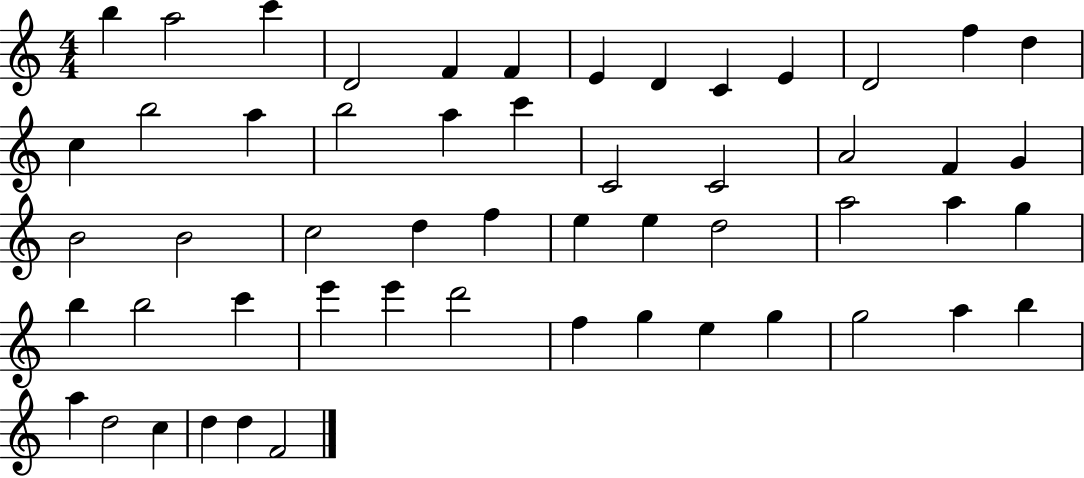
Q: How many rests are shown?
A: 0